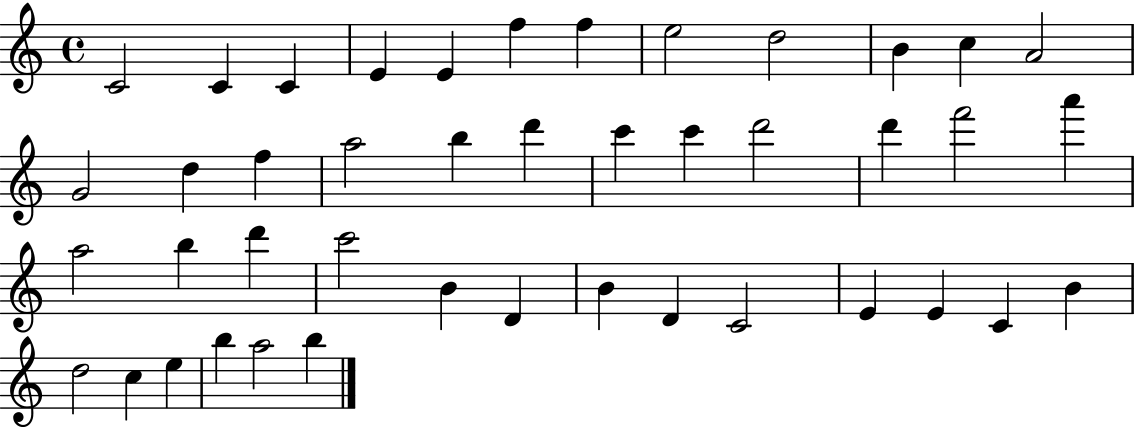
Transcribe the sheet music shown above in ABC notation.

X:1
T:
M:C
L:1/8
K:C
C4 C2 C2 | E2 E2 f2 f2 | e4 d4 | B2 c2 A4 |
G4 d2 f2 | a4 b2 d'2 | c'2 c'2 d'4 | d'2 f'4 a'2 |
a4 b2 d'2 | c'4 B2 D2 | B2 D2 C4 | E2 E2 C2 B2 |
d4 c2 e2 | b2 a4 b2 |]